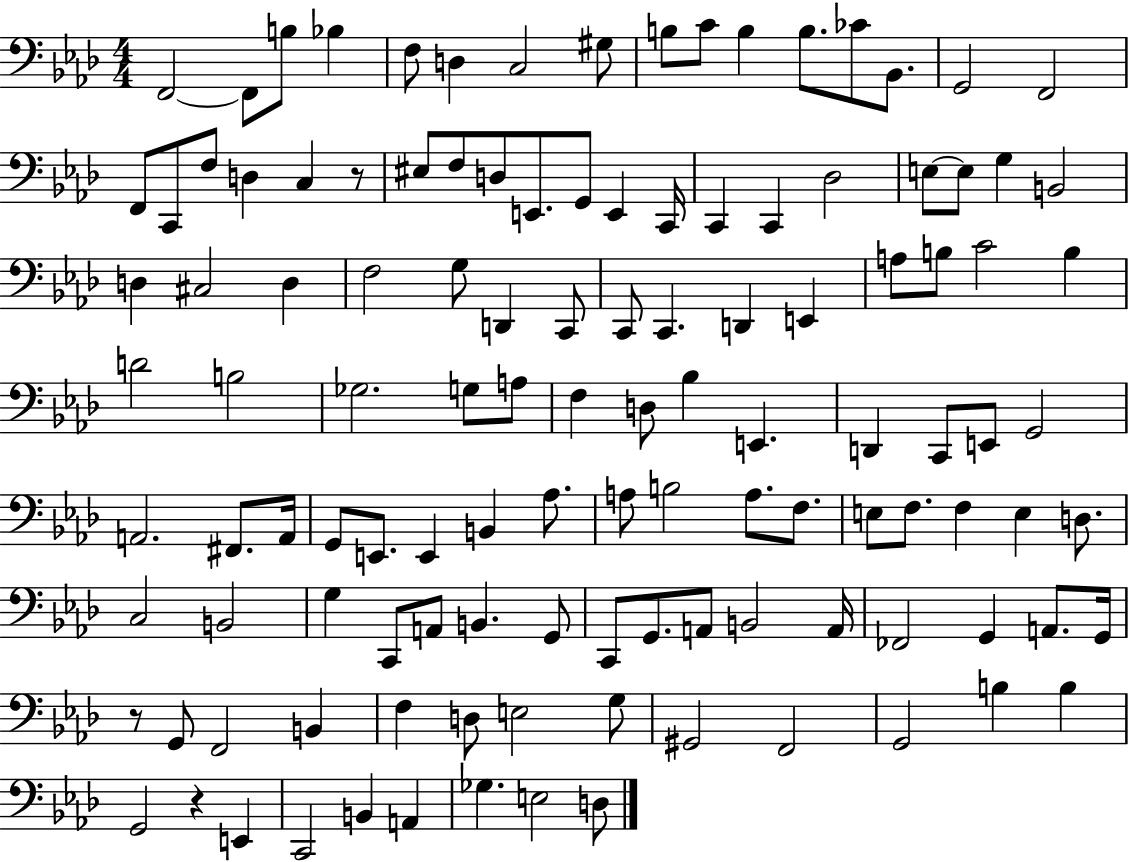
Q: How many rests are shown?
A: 3